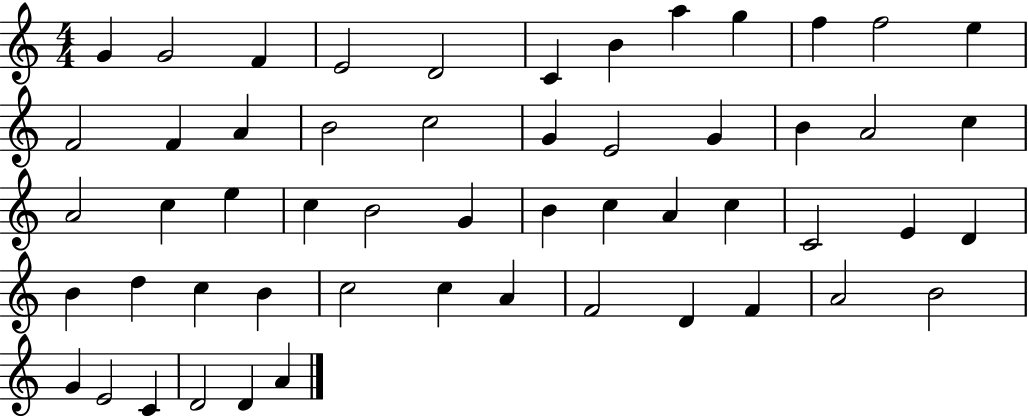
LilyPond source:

{
  \clef treble
  \numericTimeSignature
  \time 4/4
  \key c \major
  g'4 g'2 f'4 | e'2 d'2 | c'4 b'4 a''4 g''4 | f''4 f''2 e''4 | \break f'2 f'4 a'4 | b'2 c''2 | g'4 e'2 g'4 | b'4 a'2 c''4 | \break a'2 c''4 e''4 | c''4 b'2 g'4 | b'4 c''4 a'4 c''4 | c'2 e'4 d'4 | \break b'4 d''4 c''4 b'4 | c''2 c''4 a'4 | f'2 d'4 f'4 | a'2 b'2 | \break g'4 e'2 c'4 | d'2 d'4 a'4 | \bar "|."
}